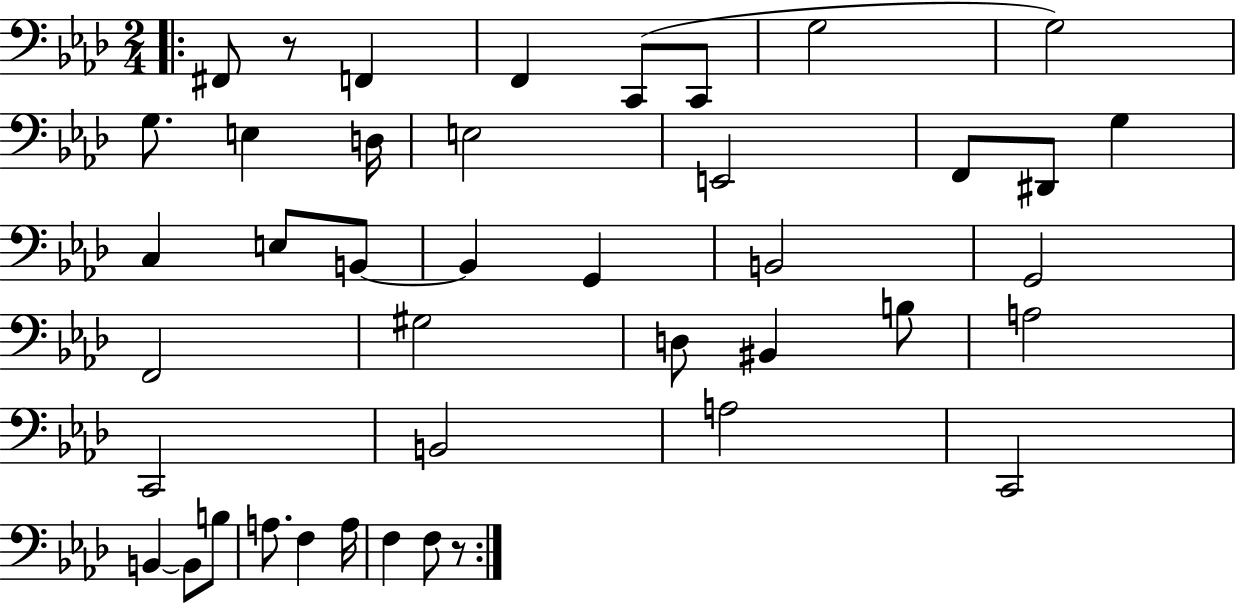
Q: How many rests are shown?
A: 2